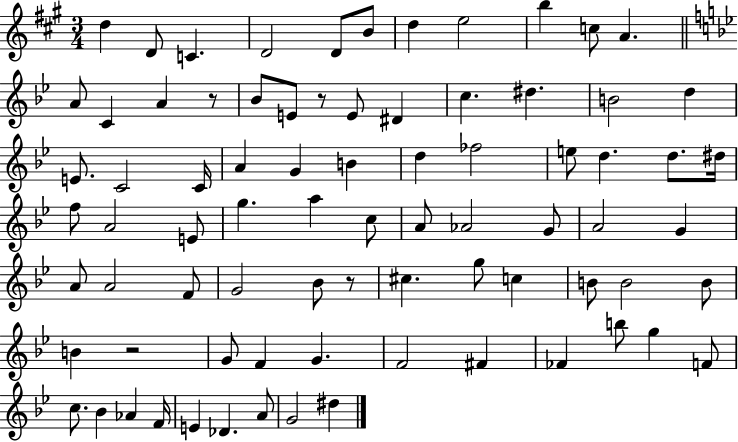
X:1
T:
M:3/4
L:1/8
K:A
d2 D =C3 | D4 D B | d2 e4 | b2 =c A3 ||
K:Gm
A C2 A2 z | B =E z =E ^D2 | c3 ^d3 | =B4 d2 |
=E3/2 C4 C/2 | A2 G2 =B2 | d2 _f4 | =e d3 d3/2 ^d/2 |
f A4 =E | g3 a2 c | A _A4 G | A4 G2 |
A A4 F | G4 B z | ^c3 g =c2 | =B =B4 =B |
=B2 z4 | G F2 G3 | F4 ^F2 | _F2 =b g2 =F |
c3/2 B2 _A2 F/2 | =E2 _D3 A | G4 ^d2 |]